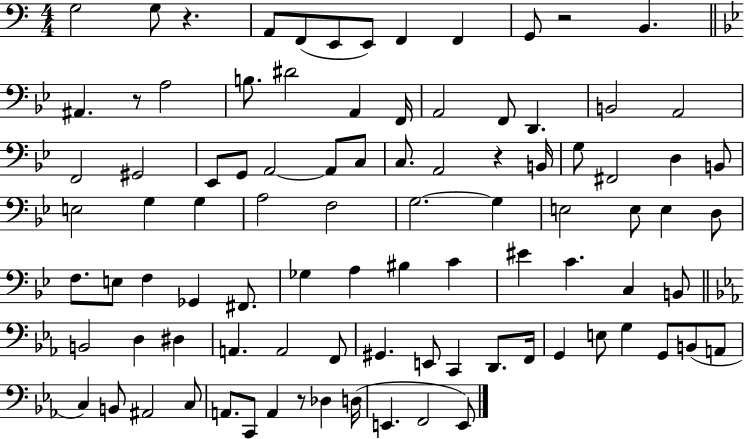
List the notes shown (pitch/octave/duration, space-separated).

G3/h G3/e R/q. A2/e F2/e E2/e E2/e F2/q F2/q G2/e R/h B2/q. A#2/q. R/e A3/h B3/e. D#4/h A2/q F2/s A2/h F2/e D2/q. B2/h A2/h F2/h G#2/h Eb2/e G2/e A2/h A2/e C3/e C3/e. A2/h R/q B2/s G3/e F#2/h D3/q B2/e E3/h G3/q G3/q A3/h F3/h G3/h. G3/q E3/h E3/e E3/q D3/e F3/e. E3/e F3/q Gb2/q F#2/e. Gb3/q A3/q B#3/q C4/q E#4/q C4/q. C3/q B2/e B2/h D3/q D#3/q A2/q. A2/h F2/e G#2/q. E2/e C2/q D2/e. F2/s G2/q E3/e G3/q G2/e B2/e A2/e C3/q B2/e A#2/h C3/e A2/e. C2/e A2/q R/e Db3/q D3/s E2/q. F2/h E2/e